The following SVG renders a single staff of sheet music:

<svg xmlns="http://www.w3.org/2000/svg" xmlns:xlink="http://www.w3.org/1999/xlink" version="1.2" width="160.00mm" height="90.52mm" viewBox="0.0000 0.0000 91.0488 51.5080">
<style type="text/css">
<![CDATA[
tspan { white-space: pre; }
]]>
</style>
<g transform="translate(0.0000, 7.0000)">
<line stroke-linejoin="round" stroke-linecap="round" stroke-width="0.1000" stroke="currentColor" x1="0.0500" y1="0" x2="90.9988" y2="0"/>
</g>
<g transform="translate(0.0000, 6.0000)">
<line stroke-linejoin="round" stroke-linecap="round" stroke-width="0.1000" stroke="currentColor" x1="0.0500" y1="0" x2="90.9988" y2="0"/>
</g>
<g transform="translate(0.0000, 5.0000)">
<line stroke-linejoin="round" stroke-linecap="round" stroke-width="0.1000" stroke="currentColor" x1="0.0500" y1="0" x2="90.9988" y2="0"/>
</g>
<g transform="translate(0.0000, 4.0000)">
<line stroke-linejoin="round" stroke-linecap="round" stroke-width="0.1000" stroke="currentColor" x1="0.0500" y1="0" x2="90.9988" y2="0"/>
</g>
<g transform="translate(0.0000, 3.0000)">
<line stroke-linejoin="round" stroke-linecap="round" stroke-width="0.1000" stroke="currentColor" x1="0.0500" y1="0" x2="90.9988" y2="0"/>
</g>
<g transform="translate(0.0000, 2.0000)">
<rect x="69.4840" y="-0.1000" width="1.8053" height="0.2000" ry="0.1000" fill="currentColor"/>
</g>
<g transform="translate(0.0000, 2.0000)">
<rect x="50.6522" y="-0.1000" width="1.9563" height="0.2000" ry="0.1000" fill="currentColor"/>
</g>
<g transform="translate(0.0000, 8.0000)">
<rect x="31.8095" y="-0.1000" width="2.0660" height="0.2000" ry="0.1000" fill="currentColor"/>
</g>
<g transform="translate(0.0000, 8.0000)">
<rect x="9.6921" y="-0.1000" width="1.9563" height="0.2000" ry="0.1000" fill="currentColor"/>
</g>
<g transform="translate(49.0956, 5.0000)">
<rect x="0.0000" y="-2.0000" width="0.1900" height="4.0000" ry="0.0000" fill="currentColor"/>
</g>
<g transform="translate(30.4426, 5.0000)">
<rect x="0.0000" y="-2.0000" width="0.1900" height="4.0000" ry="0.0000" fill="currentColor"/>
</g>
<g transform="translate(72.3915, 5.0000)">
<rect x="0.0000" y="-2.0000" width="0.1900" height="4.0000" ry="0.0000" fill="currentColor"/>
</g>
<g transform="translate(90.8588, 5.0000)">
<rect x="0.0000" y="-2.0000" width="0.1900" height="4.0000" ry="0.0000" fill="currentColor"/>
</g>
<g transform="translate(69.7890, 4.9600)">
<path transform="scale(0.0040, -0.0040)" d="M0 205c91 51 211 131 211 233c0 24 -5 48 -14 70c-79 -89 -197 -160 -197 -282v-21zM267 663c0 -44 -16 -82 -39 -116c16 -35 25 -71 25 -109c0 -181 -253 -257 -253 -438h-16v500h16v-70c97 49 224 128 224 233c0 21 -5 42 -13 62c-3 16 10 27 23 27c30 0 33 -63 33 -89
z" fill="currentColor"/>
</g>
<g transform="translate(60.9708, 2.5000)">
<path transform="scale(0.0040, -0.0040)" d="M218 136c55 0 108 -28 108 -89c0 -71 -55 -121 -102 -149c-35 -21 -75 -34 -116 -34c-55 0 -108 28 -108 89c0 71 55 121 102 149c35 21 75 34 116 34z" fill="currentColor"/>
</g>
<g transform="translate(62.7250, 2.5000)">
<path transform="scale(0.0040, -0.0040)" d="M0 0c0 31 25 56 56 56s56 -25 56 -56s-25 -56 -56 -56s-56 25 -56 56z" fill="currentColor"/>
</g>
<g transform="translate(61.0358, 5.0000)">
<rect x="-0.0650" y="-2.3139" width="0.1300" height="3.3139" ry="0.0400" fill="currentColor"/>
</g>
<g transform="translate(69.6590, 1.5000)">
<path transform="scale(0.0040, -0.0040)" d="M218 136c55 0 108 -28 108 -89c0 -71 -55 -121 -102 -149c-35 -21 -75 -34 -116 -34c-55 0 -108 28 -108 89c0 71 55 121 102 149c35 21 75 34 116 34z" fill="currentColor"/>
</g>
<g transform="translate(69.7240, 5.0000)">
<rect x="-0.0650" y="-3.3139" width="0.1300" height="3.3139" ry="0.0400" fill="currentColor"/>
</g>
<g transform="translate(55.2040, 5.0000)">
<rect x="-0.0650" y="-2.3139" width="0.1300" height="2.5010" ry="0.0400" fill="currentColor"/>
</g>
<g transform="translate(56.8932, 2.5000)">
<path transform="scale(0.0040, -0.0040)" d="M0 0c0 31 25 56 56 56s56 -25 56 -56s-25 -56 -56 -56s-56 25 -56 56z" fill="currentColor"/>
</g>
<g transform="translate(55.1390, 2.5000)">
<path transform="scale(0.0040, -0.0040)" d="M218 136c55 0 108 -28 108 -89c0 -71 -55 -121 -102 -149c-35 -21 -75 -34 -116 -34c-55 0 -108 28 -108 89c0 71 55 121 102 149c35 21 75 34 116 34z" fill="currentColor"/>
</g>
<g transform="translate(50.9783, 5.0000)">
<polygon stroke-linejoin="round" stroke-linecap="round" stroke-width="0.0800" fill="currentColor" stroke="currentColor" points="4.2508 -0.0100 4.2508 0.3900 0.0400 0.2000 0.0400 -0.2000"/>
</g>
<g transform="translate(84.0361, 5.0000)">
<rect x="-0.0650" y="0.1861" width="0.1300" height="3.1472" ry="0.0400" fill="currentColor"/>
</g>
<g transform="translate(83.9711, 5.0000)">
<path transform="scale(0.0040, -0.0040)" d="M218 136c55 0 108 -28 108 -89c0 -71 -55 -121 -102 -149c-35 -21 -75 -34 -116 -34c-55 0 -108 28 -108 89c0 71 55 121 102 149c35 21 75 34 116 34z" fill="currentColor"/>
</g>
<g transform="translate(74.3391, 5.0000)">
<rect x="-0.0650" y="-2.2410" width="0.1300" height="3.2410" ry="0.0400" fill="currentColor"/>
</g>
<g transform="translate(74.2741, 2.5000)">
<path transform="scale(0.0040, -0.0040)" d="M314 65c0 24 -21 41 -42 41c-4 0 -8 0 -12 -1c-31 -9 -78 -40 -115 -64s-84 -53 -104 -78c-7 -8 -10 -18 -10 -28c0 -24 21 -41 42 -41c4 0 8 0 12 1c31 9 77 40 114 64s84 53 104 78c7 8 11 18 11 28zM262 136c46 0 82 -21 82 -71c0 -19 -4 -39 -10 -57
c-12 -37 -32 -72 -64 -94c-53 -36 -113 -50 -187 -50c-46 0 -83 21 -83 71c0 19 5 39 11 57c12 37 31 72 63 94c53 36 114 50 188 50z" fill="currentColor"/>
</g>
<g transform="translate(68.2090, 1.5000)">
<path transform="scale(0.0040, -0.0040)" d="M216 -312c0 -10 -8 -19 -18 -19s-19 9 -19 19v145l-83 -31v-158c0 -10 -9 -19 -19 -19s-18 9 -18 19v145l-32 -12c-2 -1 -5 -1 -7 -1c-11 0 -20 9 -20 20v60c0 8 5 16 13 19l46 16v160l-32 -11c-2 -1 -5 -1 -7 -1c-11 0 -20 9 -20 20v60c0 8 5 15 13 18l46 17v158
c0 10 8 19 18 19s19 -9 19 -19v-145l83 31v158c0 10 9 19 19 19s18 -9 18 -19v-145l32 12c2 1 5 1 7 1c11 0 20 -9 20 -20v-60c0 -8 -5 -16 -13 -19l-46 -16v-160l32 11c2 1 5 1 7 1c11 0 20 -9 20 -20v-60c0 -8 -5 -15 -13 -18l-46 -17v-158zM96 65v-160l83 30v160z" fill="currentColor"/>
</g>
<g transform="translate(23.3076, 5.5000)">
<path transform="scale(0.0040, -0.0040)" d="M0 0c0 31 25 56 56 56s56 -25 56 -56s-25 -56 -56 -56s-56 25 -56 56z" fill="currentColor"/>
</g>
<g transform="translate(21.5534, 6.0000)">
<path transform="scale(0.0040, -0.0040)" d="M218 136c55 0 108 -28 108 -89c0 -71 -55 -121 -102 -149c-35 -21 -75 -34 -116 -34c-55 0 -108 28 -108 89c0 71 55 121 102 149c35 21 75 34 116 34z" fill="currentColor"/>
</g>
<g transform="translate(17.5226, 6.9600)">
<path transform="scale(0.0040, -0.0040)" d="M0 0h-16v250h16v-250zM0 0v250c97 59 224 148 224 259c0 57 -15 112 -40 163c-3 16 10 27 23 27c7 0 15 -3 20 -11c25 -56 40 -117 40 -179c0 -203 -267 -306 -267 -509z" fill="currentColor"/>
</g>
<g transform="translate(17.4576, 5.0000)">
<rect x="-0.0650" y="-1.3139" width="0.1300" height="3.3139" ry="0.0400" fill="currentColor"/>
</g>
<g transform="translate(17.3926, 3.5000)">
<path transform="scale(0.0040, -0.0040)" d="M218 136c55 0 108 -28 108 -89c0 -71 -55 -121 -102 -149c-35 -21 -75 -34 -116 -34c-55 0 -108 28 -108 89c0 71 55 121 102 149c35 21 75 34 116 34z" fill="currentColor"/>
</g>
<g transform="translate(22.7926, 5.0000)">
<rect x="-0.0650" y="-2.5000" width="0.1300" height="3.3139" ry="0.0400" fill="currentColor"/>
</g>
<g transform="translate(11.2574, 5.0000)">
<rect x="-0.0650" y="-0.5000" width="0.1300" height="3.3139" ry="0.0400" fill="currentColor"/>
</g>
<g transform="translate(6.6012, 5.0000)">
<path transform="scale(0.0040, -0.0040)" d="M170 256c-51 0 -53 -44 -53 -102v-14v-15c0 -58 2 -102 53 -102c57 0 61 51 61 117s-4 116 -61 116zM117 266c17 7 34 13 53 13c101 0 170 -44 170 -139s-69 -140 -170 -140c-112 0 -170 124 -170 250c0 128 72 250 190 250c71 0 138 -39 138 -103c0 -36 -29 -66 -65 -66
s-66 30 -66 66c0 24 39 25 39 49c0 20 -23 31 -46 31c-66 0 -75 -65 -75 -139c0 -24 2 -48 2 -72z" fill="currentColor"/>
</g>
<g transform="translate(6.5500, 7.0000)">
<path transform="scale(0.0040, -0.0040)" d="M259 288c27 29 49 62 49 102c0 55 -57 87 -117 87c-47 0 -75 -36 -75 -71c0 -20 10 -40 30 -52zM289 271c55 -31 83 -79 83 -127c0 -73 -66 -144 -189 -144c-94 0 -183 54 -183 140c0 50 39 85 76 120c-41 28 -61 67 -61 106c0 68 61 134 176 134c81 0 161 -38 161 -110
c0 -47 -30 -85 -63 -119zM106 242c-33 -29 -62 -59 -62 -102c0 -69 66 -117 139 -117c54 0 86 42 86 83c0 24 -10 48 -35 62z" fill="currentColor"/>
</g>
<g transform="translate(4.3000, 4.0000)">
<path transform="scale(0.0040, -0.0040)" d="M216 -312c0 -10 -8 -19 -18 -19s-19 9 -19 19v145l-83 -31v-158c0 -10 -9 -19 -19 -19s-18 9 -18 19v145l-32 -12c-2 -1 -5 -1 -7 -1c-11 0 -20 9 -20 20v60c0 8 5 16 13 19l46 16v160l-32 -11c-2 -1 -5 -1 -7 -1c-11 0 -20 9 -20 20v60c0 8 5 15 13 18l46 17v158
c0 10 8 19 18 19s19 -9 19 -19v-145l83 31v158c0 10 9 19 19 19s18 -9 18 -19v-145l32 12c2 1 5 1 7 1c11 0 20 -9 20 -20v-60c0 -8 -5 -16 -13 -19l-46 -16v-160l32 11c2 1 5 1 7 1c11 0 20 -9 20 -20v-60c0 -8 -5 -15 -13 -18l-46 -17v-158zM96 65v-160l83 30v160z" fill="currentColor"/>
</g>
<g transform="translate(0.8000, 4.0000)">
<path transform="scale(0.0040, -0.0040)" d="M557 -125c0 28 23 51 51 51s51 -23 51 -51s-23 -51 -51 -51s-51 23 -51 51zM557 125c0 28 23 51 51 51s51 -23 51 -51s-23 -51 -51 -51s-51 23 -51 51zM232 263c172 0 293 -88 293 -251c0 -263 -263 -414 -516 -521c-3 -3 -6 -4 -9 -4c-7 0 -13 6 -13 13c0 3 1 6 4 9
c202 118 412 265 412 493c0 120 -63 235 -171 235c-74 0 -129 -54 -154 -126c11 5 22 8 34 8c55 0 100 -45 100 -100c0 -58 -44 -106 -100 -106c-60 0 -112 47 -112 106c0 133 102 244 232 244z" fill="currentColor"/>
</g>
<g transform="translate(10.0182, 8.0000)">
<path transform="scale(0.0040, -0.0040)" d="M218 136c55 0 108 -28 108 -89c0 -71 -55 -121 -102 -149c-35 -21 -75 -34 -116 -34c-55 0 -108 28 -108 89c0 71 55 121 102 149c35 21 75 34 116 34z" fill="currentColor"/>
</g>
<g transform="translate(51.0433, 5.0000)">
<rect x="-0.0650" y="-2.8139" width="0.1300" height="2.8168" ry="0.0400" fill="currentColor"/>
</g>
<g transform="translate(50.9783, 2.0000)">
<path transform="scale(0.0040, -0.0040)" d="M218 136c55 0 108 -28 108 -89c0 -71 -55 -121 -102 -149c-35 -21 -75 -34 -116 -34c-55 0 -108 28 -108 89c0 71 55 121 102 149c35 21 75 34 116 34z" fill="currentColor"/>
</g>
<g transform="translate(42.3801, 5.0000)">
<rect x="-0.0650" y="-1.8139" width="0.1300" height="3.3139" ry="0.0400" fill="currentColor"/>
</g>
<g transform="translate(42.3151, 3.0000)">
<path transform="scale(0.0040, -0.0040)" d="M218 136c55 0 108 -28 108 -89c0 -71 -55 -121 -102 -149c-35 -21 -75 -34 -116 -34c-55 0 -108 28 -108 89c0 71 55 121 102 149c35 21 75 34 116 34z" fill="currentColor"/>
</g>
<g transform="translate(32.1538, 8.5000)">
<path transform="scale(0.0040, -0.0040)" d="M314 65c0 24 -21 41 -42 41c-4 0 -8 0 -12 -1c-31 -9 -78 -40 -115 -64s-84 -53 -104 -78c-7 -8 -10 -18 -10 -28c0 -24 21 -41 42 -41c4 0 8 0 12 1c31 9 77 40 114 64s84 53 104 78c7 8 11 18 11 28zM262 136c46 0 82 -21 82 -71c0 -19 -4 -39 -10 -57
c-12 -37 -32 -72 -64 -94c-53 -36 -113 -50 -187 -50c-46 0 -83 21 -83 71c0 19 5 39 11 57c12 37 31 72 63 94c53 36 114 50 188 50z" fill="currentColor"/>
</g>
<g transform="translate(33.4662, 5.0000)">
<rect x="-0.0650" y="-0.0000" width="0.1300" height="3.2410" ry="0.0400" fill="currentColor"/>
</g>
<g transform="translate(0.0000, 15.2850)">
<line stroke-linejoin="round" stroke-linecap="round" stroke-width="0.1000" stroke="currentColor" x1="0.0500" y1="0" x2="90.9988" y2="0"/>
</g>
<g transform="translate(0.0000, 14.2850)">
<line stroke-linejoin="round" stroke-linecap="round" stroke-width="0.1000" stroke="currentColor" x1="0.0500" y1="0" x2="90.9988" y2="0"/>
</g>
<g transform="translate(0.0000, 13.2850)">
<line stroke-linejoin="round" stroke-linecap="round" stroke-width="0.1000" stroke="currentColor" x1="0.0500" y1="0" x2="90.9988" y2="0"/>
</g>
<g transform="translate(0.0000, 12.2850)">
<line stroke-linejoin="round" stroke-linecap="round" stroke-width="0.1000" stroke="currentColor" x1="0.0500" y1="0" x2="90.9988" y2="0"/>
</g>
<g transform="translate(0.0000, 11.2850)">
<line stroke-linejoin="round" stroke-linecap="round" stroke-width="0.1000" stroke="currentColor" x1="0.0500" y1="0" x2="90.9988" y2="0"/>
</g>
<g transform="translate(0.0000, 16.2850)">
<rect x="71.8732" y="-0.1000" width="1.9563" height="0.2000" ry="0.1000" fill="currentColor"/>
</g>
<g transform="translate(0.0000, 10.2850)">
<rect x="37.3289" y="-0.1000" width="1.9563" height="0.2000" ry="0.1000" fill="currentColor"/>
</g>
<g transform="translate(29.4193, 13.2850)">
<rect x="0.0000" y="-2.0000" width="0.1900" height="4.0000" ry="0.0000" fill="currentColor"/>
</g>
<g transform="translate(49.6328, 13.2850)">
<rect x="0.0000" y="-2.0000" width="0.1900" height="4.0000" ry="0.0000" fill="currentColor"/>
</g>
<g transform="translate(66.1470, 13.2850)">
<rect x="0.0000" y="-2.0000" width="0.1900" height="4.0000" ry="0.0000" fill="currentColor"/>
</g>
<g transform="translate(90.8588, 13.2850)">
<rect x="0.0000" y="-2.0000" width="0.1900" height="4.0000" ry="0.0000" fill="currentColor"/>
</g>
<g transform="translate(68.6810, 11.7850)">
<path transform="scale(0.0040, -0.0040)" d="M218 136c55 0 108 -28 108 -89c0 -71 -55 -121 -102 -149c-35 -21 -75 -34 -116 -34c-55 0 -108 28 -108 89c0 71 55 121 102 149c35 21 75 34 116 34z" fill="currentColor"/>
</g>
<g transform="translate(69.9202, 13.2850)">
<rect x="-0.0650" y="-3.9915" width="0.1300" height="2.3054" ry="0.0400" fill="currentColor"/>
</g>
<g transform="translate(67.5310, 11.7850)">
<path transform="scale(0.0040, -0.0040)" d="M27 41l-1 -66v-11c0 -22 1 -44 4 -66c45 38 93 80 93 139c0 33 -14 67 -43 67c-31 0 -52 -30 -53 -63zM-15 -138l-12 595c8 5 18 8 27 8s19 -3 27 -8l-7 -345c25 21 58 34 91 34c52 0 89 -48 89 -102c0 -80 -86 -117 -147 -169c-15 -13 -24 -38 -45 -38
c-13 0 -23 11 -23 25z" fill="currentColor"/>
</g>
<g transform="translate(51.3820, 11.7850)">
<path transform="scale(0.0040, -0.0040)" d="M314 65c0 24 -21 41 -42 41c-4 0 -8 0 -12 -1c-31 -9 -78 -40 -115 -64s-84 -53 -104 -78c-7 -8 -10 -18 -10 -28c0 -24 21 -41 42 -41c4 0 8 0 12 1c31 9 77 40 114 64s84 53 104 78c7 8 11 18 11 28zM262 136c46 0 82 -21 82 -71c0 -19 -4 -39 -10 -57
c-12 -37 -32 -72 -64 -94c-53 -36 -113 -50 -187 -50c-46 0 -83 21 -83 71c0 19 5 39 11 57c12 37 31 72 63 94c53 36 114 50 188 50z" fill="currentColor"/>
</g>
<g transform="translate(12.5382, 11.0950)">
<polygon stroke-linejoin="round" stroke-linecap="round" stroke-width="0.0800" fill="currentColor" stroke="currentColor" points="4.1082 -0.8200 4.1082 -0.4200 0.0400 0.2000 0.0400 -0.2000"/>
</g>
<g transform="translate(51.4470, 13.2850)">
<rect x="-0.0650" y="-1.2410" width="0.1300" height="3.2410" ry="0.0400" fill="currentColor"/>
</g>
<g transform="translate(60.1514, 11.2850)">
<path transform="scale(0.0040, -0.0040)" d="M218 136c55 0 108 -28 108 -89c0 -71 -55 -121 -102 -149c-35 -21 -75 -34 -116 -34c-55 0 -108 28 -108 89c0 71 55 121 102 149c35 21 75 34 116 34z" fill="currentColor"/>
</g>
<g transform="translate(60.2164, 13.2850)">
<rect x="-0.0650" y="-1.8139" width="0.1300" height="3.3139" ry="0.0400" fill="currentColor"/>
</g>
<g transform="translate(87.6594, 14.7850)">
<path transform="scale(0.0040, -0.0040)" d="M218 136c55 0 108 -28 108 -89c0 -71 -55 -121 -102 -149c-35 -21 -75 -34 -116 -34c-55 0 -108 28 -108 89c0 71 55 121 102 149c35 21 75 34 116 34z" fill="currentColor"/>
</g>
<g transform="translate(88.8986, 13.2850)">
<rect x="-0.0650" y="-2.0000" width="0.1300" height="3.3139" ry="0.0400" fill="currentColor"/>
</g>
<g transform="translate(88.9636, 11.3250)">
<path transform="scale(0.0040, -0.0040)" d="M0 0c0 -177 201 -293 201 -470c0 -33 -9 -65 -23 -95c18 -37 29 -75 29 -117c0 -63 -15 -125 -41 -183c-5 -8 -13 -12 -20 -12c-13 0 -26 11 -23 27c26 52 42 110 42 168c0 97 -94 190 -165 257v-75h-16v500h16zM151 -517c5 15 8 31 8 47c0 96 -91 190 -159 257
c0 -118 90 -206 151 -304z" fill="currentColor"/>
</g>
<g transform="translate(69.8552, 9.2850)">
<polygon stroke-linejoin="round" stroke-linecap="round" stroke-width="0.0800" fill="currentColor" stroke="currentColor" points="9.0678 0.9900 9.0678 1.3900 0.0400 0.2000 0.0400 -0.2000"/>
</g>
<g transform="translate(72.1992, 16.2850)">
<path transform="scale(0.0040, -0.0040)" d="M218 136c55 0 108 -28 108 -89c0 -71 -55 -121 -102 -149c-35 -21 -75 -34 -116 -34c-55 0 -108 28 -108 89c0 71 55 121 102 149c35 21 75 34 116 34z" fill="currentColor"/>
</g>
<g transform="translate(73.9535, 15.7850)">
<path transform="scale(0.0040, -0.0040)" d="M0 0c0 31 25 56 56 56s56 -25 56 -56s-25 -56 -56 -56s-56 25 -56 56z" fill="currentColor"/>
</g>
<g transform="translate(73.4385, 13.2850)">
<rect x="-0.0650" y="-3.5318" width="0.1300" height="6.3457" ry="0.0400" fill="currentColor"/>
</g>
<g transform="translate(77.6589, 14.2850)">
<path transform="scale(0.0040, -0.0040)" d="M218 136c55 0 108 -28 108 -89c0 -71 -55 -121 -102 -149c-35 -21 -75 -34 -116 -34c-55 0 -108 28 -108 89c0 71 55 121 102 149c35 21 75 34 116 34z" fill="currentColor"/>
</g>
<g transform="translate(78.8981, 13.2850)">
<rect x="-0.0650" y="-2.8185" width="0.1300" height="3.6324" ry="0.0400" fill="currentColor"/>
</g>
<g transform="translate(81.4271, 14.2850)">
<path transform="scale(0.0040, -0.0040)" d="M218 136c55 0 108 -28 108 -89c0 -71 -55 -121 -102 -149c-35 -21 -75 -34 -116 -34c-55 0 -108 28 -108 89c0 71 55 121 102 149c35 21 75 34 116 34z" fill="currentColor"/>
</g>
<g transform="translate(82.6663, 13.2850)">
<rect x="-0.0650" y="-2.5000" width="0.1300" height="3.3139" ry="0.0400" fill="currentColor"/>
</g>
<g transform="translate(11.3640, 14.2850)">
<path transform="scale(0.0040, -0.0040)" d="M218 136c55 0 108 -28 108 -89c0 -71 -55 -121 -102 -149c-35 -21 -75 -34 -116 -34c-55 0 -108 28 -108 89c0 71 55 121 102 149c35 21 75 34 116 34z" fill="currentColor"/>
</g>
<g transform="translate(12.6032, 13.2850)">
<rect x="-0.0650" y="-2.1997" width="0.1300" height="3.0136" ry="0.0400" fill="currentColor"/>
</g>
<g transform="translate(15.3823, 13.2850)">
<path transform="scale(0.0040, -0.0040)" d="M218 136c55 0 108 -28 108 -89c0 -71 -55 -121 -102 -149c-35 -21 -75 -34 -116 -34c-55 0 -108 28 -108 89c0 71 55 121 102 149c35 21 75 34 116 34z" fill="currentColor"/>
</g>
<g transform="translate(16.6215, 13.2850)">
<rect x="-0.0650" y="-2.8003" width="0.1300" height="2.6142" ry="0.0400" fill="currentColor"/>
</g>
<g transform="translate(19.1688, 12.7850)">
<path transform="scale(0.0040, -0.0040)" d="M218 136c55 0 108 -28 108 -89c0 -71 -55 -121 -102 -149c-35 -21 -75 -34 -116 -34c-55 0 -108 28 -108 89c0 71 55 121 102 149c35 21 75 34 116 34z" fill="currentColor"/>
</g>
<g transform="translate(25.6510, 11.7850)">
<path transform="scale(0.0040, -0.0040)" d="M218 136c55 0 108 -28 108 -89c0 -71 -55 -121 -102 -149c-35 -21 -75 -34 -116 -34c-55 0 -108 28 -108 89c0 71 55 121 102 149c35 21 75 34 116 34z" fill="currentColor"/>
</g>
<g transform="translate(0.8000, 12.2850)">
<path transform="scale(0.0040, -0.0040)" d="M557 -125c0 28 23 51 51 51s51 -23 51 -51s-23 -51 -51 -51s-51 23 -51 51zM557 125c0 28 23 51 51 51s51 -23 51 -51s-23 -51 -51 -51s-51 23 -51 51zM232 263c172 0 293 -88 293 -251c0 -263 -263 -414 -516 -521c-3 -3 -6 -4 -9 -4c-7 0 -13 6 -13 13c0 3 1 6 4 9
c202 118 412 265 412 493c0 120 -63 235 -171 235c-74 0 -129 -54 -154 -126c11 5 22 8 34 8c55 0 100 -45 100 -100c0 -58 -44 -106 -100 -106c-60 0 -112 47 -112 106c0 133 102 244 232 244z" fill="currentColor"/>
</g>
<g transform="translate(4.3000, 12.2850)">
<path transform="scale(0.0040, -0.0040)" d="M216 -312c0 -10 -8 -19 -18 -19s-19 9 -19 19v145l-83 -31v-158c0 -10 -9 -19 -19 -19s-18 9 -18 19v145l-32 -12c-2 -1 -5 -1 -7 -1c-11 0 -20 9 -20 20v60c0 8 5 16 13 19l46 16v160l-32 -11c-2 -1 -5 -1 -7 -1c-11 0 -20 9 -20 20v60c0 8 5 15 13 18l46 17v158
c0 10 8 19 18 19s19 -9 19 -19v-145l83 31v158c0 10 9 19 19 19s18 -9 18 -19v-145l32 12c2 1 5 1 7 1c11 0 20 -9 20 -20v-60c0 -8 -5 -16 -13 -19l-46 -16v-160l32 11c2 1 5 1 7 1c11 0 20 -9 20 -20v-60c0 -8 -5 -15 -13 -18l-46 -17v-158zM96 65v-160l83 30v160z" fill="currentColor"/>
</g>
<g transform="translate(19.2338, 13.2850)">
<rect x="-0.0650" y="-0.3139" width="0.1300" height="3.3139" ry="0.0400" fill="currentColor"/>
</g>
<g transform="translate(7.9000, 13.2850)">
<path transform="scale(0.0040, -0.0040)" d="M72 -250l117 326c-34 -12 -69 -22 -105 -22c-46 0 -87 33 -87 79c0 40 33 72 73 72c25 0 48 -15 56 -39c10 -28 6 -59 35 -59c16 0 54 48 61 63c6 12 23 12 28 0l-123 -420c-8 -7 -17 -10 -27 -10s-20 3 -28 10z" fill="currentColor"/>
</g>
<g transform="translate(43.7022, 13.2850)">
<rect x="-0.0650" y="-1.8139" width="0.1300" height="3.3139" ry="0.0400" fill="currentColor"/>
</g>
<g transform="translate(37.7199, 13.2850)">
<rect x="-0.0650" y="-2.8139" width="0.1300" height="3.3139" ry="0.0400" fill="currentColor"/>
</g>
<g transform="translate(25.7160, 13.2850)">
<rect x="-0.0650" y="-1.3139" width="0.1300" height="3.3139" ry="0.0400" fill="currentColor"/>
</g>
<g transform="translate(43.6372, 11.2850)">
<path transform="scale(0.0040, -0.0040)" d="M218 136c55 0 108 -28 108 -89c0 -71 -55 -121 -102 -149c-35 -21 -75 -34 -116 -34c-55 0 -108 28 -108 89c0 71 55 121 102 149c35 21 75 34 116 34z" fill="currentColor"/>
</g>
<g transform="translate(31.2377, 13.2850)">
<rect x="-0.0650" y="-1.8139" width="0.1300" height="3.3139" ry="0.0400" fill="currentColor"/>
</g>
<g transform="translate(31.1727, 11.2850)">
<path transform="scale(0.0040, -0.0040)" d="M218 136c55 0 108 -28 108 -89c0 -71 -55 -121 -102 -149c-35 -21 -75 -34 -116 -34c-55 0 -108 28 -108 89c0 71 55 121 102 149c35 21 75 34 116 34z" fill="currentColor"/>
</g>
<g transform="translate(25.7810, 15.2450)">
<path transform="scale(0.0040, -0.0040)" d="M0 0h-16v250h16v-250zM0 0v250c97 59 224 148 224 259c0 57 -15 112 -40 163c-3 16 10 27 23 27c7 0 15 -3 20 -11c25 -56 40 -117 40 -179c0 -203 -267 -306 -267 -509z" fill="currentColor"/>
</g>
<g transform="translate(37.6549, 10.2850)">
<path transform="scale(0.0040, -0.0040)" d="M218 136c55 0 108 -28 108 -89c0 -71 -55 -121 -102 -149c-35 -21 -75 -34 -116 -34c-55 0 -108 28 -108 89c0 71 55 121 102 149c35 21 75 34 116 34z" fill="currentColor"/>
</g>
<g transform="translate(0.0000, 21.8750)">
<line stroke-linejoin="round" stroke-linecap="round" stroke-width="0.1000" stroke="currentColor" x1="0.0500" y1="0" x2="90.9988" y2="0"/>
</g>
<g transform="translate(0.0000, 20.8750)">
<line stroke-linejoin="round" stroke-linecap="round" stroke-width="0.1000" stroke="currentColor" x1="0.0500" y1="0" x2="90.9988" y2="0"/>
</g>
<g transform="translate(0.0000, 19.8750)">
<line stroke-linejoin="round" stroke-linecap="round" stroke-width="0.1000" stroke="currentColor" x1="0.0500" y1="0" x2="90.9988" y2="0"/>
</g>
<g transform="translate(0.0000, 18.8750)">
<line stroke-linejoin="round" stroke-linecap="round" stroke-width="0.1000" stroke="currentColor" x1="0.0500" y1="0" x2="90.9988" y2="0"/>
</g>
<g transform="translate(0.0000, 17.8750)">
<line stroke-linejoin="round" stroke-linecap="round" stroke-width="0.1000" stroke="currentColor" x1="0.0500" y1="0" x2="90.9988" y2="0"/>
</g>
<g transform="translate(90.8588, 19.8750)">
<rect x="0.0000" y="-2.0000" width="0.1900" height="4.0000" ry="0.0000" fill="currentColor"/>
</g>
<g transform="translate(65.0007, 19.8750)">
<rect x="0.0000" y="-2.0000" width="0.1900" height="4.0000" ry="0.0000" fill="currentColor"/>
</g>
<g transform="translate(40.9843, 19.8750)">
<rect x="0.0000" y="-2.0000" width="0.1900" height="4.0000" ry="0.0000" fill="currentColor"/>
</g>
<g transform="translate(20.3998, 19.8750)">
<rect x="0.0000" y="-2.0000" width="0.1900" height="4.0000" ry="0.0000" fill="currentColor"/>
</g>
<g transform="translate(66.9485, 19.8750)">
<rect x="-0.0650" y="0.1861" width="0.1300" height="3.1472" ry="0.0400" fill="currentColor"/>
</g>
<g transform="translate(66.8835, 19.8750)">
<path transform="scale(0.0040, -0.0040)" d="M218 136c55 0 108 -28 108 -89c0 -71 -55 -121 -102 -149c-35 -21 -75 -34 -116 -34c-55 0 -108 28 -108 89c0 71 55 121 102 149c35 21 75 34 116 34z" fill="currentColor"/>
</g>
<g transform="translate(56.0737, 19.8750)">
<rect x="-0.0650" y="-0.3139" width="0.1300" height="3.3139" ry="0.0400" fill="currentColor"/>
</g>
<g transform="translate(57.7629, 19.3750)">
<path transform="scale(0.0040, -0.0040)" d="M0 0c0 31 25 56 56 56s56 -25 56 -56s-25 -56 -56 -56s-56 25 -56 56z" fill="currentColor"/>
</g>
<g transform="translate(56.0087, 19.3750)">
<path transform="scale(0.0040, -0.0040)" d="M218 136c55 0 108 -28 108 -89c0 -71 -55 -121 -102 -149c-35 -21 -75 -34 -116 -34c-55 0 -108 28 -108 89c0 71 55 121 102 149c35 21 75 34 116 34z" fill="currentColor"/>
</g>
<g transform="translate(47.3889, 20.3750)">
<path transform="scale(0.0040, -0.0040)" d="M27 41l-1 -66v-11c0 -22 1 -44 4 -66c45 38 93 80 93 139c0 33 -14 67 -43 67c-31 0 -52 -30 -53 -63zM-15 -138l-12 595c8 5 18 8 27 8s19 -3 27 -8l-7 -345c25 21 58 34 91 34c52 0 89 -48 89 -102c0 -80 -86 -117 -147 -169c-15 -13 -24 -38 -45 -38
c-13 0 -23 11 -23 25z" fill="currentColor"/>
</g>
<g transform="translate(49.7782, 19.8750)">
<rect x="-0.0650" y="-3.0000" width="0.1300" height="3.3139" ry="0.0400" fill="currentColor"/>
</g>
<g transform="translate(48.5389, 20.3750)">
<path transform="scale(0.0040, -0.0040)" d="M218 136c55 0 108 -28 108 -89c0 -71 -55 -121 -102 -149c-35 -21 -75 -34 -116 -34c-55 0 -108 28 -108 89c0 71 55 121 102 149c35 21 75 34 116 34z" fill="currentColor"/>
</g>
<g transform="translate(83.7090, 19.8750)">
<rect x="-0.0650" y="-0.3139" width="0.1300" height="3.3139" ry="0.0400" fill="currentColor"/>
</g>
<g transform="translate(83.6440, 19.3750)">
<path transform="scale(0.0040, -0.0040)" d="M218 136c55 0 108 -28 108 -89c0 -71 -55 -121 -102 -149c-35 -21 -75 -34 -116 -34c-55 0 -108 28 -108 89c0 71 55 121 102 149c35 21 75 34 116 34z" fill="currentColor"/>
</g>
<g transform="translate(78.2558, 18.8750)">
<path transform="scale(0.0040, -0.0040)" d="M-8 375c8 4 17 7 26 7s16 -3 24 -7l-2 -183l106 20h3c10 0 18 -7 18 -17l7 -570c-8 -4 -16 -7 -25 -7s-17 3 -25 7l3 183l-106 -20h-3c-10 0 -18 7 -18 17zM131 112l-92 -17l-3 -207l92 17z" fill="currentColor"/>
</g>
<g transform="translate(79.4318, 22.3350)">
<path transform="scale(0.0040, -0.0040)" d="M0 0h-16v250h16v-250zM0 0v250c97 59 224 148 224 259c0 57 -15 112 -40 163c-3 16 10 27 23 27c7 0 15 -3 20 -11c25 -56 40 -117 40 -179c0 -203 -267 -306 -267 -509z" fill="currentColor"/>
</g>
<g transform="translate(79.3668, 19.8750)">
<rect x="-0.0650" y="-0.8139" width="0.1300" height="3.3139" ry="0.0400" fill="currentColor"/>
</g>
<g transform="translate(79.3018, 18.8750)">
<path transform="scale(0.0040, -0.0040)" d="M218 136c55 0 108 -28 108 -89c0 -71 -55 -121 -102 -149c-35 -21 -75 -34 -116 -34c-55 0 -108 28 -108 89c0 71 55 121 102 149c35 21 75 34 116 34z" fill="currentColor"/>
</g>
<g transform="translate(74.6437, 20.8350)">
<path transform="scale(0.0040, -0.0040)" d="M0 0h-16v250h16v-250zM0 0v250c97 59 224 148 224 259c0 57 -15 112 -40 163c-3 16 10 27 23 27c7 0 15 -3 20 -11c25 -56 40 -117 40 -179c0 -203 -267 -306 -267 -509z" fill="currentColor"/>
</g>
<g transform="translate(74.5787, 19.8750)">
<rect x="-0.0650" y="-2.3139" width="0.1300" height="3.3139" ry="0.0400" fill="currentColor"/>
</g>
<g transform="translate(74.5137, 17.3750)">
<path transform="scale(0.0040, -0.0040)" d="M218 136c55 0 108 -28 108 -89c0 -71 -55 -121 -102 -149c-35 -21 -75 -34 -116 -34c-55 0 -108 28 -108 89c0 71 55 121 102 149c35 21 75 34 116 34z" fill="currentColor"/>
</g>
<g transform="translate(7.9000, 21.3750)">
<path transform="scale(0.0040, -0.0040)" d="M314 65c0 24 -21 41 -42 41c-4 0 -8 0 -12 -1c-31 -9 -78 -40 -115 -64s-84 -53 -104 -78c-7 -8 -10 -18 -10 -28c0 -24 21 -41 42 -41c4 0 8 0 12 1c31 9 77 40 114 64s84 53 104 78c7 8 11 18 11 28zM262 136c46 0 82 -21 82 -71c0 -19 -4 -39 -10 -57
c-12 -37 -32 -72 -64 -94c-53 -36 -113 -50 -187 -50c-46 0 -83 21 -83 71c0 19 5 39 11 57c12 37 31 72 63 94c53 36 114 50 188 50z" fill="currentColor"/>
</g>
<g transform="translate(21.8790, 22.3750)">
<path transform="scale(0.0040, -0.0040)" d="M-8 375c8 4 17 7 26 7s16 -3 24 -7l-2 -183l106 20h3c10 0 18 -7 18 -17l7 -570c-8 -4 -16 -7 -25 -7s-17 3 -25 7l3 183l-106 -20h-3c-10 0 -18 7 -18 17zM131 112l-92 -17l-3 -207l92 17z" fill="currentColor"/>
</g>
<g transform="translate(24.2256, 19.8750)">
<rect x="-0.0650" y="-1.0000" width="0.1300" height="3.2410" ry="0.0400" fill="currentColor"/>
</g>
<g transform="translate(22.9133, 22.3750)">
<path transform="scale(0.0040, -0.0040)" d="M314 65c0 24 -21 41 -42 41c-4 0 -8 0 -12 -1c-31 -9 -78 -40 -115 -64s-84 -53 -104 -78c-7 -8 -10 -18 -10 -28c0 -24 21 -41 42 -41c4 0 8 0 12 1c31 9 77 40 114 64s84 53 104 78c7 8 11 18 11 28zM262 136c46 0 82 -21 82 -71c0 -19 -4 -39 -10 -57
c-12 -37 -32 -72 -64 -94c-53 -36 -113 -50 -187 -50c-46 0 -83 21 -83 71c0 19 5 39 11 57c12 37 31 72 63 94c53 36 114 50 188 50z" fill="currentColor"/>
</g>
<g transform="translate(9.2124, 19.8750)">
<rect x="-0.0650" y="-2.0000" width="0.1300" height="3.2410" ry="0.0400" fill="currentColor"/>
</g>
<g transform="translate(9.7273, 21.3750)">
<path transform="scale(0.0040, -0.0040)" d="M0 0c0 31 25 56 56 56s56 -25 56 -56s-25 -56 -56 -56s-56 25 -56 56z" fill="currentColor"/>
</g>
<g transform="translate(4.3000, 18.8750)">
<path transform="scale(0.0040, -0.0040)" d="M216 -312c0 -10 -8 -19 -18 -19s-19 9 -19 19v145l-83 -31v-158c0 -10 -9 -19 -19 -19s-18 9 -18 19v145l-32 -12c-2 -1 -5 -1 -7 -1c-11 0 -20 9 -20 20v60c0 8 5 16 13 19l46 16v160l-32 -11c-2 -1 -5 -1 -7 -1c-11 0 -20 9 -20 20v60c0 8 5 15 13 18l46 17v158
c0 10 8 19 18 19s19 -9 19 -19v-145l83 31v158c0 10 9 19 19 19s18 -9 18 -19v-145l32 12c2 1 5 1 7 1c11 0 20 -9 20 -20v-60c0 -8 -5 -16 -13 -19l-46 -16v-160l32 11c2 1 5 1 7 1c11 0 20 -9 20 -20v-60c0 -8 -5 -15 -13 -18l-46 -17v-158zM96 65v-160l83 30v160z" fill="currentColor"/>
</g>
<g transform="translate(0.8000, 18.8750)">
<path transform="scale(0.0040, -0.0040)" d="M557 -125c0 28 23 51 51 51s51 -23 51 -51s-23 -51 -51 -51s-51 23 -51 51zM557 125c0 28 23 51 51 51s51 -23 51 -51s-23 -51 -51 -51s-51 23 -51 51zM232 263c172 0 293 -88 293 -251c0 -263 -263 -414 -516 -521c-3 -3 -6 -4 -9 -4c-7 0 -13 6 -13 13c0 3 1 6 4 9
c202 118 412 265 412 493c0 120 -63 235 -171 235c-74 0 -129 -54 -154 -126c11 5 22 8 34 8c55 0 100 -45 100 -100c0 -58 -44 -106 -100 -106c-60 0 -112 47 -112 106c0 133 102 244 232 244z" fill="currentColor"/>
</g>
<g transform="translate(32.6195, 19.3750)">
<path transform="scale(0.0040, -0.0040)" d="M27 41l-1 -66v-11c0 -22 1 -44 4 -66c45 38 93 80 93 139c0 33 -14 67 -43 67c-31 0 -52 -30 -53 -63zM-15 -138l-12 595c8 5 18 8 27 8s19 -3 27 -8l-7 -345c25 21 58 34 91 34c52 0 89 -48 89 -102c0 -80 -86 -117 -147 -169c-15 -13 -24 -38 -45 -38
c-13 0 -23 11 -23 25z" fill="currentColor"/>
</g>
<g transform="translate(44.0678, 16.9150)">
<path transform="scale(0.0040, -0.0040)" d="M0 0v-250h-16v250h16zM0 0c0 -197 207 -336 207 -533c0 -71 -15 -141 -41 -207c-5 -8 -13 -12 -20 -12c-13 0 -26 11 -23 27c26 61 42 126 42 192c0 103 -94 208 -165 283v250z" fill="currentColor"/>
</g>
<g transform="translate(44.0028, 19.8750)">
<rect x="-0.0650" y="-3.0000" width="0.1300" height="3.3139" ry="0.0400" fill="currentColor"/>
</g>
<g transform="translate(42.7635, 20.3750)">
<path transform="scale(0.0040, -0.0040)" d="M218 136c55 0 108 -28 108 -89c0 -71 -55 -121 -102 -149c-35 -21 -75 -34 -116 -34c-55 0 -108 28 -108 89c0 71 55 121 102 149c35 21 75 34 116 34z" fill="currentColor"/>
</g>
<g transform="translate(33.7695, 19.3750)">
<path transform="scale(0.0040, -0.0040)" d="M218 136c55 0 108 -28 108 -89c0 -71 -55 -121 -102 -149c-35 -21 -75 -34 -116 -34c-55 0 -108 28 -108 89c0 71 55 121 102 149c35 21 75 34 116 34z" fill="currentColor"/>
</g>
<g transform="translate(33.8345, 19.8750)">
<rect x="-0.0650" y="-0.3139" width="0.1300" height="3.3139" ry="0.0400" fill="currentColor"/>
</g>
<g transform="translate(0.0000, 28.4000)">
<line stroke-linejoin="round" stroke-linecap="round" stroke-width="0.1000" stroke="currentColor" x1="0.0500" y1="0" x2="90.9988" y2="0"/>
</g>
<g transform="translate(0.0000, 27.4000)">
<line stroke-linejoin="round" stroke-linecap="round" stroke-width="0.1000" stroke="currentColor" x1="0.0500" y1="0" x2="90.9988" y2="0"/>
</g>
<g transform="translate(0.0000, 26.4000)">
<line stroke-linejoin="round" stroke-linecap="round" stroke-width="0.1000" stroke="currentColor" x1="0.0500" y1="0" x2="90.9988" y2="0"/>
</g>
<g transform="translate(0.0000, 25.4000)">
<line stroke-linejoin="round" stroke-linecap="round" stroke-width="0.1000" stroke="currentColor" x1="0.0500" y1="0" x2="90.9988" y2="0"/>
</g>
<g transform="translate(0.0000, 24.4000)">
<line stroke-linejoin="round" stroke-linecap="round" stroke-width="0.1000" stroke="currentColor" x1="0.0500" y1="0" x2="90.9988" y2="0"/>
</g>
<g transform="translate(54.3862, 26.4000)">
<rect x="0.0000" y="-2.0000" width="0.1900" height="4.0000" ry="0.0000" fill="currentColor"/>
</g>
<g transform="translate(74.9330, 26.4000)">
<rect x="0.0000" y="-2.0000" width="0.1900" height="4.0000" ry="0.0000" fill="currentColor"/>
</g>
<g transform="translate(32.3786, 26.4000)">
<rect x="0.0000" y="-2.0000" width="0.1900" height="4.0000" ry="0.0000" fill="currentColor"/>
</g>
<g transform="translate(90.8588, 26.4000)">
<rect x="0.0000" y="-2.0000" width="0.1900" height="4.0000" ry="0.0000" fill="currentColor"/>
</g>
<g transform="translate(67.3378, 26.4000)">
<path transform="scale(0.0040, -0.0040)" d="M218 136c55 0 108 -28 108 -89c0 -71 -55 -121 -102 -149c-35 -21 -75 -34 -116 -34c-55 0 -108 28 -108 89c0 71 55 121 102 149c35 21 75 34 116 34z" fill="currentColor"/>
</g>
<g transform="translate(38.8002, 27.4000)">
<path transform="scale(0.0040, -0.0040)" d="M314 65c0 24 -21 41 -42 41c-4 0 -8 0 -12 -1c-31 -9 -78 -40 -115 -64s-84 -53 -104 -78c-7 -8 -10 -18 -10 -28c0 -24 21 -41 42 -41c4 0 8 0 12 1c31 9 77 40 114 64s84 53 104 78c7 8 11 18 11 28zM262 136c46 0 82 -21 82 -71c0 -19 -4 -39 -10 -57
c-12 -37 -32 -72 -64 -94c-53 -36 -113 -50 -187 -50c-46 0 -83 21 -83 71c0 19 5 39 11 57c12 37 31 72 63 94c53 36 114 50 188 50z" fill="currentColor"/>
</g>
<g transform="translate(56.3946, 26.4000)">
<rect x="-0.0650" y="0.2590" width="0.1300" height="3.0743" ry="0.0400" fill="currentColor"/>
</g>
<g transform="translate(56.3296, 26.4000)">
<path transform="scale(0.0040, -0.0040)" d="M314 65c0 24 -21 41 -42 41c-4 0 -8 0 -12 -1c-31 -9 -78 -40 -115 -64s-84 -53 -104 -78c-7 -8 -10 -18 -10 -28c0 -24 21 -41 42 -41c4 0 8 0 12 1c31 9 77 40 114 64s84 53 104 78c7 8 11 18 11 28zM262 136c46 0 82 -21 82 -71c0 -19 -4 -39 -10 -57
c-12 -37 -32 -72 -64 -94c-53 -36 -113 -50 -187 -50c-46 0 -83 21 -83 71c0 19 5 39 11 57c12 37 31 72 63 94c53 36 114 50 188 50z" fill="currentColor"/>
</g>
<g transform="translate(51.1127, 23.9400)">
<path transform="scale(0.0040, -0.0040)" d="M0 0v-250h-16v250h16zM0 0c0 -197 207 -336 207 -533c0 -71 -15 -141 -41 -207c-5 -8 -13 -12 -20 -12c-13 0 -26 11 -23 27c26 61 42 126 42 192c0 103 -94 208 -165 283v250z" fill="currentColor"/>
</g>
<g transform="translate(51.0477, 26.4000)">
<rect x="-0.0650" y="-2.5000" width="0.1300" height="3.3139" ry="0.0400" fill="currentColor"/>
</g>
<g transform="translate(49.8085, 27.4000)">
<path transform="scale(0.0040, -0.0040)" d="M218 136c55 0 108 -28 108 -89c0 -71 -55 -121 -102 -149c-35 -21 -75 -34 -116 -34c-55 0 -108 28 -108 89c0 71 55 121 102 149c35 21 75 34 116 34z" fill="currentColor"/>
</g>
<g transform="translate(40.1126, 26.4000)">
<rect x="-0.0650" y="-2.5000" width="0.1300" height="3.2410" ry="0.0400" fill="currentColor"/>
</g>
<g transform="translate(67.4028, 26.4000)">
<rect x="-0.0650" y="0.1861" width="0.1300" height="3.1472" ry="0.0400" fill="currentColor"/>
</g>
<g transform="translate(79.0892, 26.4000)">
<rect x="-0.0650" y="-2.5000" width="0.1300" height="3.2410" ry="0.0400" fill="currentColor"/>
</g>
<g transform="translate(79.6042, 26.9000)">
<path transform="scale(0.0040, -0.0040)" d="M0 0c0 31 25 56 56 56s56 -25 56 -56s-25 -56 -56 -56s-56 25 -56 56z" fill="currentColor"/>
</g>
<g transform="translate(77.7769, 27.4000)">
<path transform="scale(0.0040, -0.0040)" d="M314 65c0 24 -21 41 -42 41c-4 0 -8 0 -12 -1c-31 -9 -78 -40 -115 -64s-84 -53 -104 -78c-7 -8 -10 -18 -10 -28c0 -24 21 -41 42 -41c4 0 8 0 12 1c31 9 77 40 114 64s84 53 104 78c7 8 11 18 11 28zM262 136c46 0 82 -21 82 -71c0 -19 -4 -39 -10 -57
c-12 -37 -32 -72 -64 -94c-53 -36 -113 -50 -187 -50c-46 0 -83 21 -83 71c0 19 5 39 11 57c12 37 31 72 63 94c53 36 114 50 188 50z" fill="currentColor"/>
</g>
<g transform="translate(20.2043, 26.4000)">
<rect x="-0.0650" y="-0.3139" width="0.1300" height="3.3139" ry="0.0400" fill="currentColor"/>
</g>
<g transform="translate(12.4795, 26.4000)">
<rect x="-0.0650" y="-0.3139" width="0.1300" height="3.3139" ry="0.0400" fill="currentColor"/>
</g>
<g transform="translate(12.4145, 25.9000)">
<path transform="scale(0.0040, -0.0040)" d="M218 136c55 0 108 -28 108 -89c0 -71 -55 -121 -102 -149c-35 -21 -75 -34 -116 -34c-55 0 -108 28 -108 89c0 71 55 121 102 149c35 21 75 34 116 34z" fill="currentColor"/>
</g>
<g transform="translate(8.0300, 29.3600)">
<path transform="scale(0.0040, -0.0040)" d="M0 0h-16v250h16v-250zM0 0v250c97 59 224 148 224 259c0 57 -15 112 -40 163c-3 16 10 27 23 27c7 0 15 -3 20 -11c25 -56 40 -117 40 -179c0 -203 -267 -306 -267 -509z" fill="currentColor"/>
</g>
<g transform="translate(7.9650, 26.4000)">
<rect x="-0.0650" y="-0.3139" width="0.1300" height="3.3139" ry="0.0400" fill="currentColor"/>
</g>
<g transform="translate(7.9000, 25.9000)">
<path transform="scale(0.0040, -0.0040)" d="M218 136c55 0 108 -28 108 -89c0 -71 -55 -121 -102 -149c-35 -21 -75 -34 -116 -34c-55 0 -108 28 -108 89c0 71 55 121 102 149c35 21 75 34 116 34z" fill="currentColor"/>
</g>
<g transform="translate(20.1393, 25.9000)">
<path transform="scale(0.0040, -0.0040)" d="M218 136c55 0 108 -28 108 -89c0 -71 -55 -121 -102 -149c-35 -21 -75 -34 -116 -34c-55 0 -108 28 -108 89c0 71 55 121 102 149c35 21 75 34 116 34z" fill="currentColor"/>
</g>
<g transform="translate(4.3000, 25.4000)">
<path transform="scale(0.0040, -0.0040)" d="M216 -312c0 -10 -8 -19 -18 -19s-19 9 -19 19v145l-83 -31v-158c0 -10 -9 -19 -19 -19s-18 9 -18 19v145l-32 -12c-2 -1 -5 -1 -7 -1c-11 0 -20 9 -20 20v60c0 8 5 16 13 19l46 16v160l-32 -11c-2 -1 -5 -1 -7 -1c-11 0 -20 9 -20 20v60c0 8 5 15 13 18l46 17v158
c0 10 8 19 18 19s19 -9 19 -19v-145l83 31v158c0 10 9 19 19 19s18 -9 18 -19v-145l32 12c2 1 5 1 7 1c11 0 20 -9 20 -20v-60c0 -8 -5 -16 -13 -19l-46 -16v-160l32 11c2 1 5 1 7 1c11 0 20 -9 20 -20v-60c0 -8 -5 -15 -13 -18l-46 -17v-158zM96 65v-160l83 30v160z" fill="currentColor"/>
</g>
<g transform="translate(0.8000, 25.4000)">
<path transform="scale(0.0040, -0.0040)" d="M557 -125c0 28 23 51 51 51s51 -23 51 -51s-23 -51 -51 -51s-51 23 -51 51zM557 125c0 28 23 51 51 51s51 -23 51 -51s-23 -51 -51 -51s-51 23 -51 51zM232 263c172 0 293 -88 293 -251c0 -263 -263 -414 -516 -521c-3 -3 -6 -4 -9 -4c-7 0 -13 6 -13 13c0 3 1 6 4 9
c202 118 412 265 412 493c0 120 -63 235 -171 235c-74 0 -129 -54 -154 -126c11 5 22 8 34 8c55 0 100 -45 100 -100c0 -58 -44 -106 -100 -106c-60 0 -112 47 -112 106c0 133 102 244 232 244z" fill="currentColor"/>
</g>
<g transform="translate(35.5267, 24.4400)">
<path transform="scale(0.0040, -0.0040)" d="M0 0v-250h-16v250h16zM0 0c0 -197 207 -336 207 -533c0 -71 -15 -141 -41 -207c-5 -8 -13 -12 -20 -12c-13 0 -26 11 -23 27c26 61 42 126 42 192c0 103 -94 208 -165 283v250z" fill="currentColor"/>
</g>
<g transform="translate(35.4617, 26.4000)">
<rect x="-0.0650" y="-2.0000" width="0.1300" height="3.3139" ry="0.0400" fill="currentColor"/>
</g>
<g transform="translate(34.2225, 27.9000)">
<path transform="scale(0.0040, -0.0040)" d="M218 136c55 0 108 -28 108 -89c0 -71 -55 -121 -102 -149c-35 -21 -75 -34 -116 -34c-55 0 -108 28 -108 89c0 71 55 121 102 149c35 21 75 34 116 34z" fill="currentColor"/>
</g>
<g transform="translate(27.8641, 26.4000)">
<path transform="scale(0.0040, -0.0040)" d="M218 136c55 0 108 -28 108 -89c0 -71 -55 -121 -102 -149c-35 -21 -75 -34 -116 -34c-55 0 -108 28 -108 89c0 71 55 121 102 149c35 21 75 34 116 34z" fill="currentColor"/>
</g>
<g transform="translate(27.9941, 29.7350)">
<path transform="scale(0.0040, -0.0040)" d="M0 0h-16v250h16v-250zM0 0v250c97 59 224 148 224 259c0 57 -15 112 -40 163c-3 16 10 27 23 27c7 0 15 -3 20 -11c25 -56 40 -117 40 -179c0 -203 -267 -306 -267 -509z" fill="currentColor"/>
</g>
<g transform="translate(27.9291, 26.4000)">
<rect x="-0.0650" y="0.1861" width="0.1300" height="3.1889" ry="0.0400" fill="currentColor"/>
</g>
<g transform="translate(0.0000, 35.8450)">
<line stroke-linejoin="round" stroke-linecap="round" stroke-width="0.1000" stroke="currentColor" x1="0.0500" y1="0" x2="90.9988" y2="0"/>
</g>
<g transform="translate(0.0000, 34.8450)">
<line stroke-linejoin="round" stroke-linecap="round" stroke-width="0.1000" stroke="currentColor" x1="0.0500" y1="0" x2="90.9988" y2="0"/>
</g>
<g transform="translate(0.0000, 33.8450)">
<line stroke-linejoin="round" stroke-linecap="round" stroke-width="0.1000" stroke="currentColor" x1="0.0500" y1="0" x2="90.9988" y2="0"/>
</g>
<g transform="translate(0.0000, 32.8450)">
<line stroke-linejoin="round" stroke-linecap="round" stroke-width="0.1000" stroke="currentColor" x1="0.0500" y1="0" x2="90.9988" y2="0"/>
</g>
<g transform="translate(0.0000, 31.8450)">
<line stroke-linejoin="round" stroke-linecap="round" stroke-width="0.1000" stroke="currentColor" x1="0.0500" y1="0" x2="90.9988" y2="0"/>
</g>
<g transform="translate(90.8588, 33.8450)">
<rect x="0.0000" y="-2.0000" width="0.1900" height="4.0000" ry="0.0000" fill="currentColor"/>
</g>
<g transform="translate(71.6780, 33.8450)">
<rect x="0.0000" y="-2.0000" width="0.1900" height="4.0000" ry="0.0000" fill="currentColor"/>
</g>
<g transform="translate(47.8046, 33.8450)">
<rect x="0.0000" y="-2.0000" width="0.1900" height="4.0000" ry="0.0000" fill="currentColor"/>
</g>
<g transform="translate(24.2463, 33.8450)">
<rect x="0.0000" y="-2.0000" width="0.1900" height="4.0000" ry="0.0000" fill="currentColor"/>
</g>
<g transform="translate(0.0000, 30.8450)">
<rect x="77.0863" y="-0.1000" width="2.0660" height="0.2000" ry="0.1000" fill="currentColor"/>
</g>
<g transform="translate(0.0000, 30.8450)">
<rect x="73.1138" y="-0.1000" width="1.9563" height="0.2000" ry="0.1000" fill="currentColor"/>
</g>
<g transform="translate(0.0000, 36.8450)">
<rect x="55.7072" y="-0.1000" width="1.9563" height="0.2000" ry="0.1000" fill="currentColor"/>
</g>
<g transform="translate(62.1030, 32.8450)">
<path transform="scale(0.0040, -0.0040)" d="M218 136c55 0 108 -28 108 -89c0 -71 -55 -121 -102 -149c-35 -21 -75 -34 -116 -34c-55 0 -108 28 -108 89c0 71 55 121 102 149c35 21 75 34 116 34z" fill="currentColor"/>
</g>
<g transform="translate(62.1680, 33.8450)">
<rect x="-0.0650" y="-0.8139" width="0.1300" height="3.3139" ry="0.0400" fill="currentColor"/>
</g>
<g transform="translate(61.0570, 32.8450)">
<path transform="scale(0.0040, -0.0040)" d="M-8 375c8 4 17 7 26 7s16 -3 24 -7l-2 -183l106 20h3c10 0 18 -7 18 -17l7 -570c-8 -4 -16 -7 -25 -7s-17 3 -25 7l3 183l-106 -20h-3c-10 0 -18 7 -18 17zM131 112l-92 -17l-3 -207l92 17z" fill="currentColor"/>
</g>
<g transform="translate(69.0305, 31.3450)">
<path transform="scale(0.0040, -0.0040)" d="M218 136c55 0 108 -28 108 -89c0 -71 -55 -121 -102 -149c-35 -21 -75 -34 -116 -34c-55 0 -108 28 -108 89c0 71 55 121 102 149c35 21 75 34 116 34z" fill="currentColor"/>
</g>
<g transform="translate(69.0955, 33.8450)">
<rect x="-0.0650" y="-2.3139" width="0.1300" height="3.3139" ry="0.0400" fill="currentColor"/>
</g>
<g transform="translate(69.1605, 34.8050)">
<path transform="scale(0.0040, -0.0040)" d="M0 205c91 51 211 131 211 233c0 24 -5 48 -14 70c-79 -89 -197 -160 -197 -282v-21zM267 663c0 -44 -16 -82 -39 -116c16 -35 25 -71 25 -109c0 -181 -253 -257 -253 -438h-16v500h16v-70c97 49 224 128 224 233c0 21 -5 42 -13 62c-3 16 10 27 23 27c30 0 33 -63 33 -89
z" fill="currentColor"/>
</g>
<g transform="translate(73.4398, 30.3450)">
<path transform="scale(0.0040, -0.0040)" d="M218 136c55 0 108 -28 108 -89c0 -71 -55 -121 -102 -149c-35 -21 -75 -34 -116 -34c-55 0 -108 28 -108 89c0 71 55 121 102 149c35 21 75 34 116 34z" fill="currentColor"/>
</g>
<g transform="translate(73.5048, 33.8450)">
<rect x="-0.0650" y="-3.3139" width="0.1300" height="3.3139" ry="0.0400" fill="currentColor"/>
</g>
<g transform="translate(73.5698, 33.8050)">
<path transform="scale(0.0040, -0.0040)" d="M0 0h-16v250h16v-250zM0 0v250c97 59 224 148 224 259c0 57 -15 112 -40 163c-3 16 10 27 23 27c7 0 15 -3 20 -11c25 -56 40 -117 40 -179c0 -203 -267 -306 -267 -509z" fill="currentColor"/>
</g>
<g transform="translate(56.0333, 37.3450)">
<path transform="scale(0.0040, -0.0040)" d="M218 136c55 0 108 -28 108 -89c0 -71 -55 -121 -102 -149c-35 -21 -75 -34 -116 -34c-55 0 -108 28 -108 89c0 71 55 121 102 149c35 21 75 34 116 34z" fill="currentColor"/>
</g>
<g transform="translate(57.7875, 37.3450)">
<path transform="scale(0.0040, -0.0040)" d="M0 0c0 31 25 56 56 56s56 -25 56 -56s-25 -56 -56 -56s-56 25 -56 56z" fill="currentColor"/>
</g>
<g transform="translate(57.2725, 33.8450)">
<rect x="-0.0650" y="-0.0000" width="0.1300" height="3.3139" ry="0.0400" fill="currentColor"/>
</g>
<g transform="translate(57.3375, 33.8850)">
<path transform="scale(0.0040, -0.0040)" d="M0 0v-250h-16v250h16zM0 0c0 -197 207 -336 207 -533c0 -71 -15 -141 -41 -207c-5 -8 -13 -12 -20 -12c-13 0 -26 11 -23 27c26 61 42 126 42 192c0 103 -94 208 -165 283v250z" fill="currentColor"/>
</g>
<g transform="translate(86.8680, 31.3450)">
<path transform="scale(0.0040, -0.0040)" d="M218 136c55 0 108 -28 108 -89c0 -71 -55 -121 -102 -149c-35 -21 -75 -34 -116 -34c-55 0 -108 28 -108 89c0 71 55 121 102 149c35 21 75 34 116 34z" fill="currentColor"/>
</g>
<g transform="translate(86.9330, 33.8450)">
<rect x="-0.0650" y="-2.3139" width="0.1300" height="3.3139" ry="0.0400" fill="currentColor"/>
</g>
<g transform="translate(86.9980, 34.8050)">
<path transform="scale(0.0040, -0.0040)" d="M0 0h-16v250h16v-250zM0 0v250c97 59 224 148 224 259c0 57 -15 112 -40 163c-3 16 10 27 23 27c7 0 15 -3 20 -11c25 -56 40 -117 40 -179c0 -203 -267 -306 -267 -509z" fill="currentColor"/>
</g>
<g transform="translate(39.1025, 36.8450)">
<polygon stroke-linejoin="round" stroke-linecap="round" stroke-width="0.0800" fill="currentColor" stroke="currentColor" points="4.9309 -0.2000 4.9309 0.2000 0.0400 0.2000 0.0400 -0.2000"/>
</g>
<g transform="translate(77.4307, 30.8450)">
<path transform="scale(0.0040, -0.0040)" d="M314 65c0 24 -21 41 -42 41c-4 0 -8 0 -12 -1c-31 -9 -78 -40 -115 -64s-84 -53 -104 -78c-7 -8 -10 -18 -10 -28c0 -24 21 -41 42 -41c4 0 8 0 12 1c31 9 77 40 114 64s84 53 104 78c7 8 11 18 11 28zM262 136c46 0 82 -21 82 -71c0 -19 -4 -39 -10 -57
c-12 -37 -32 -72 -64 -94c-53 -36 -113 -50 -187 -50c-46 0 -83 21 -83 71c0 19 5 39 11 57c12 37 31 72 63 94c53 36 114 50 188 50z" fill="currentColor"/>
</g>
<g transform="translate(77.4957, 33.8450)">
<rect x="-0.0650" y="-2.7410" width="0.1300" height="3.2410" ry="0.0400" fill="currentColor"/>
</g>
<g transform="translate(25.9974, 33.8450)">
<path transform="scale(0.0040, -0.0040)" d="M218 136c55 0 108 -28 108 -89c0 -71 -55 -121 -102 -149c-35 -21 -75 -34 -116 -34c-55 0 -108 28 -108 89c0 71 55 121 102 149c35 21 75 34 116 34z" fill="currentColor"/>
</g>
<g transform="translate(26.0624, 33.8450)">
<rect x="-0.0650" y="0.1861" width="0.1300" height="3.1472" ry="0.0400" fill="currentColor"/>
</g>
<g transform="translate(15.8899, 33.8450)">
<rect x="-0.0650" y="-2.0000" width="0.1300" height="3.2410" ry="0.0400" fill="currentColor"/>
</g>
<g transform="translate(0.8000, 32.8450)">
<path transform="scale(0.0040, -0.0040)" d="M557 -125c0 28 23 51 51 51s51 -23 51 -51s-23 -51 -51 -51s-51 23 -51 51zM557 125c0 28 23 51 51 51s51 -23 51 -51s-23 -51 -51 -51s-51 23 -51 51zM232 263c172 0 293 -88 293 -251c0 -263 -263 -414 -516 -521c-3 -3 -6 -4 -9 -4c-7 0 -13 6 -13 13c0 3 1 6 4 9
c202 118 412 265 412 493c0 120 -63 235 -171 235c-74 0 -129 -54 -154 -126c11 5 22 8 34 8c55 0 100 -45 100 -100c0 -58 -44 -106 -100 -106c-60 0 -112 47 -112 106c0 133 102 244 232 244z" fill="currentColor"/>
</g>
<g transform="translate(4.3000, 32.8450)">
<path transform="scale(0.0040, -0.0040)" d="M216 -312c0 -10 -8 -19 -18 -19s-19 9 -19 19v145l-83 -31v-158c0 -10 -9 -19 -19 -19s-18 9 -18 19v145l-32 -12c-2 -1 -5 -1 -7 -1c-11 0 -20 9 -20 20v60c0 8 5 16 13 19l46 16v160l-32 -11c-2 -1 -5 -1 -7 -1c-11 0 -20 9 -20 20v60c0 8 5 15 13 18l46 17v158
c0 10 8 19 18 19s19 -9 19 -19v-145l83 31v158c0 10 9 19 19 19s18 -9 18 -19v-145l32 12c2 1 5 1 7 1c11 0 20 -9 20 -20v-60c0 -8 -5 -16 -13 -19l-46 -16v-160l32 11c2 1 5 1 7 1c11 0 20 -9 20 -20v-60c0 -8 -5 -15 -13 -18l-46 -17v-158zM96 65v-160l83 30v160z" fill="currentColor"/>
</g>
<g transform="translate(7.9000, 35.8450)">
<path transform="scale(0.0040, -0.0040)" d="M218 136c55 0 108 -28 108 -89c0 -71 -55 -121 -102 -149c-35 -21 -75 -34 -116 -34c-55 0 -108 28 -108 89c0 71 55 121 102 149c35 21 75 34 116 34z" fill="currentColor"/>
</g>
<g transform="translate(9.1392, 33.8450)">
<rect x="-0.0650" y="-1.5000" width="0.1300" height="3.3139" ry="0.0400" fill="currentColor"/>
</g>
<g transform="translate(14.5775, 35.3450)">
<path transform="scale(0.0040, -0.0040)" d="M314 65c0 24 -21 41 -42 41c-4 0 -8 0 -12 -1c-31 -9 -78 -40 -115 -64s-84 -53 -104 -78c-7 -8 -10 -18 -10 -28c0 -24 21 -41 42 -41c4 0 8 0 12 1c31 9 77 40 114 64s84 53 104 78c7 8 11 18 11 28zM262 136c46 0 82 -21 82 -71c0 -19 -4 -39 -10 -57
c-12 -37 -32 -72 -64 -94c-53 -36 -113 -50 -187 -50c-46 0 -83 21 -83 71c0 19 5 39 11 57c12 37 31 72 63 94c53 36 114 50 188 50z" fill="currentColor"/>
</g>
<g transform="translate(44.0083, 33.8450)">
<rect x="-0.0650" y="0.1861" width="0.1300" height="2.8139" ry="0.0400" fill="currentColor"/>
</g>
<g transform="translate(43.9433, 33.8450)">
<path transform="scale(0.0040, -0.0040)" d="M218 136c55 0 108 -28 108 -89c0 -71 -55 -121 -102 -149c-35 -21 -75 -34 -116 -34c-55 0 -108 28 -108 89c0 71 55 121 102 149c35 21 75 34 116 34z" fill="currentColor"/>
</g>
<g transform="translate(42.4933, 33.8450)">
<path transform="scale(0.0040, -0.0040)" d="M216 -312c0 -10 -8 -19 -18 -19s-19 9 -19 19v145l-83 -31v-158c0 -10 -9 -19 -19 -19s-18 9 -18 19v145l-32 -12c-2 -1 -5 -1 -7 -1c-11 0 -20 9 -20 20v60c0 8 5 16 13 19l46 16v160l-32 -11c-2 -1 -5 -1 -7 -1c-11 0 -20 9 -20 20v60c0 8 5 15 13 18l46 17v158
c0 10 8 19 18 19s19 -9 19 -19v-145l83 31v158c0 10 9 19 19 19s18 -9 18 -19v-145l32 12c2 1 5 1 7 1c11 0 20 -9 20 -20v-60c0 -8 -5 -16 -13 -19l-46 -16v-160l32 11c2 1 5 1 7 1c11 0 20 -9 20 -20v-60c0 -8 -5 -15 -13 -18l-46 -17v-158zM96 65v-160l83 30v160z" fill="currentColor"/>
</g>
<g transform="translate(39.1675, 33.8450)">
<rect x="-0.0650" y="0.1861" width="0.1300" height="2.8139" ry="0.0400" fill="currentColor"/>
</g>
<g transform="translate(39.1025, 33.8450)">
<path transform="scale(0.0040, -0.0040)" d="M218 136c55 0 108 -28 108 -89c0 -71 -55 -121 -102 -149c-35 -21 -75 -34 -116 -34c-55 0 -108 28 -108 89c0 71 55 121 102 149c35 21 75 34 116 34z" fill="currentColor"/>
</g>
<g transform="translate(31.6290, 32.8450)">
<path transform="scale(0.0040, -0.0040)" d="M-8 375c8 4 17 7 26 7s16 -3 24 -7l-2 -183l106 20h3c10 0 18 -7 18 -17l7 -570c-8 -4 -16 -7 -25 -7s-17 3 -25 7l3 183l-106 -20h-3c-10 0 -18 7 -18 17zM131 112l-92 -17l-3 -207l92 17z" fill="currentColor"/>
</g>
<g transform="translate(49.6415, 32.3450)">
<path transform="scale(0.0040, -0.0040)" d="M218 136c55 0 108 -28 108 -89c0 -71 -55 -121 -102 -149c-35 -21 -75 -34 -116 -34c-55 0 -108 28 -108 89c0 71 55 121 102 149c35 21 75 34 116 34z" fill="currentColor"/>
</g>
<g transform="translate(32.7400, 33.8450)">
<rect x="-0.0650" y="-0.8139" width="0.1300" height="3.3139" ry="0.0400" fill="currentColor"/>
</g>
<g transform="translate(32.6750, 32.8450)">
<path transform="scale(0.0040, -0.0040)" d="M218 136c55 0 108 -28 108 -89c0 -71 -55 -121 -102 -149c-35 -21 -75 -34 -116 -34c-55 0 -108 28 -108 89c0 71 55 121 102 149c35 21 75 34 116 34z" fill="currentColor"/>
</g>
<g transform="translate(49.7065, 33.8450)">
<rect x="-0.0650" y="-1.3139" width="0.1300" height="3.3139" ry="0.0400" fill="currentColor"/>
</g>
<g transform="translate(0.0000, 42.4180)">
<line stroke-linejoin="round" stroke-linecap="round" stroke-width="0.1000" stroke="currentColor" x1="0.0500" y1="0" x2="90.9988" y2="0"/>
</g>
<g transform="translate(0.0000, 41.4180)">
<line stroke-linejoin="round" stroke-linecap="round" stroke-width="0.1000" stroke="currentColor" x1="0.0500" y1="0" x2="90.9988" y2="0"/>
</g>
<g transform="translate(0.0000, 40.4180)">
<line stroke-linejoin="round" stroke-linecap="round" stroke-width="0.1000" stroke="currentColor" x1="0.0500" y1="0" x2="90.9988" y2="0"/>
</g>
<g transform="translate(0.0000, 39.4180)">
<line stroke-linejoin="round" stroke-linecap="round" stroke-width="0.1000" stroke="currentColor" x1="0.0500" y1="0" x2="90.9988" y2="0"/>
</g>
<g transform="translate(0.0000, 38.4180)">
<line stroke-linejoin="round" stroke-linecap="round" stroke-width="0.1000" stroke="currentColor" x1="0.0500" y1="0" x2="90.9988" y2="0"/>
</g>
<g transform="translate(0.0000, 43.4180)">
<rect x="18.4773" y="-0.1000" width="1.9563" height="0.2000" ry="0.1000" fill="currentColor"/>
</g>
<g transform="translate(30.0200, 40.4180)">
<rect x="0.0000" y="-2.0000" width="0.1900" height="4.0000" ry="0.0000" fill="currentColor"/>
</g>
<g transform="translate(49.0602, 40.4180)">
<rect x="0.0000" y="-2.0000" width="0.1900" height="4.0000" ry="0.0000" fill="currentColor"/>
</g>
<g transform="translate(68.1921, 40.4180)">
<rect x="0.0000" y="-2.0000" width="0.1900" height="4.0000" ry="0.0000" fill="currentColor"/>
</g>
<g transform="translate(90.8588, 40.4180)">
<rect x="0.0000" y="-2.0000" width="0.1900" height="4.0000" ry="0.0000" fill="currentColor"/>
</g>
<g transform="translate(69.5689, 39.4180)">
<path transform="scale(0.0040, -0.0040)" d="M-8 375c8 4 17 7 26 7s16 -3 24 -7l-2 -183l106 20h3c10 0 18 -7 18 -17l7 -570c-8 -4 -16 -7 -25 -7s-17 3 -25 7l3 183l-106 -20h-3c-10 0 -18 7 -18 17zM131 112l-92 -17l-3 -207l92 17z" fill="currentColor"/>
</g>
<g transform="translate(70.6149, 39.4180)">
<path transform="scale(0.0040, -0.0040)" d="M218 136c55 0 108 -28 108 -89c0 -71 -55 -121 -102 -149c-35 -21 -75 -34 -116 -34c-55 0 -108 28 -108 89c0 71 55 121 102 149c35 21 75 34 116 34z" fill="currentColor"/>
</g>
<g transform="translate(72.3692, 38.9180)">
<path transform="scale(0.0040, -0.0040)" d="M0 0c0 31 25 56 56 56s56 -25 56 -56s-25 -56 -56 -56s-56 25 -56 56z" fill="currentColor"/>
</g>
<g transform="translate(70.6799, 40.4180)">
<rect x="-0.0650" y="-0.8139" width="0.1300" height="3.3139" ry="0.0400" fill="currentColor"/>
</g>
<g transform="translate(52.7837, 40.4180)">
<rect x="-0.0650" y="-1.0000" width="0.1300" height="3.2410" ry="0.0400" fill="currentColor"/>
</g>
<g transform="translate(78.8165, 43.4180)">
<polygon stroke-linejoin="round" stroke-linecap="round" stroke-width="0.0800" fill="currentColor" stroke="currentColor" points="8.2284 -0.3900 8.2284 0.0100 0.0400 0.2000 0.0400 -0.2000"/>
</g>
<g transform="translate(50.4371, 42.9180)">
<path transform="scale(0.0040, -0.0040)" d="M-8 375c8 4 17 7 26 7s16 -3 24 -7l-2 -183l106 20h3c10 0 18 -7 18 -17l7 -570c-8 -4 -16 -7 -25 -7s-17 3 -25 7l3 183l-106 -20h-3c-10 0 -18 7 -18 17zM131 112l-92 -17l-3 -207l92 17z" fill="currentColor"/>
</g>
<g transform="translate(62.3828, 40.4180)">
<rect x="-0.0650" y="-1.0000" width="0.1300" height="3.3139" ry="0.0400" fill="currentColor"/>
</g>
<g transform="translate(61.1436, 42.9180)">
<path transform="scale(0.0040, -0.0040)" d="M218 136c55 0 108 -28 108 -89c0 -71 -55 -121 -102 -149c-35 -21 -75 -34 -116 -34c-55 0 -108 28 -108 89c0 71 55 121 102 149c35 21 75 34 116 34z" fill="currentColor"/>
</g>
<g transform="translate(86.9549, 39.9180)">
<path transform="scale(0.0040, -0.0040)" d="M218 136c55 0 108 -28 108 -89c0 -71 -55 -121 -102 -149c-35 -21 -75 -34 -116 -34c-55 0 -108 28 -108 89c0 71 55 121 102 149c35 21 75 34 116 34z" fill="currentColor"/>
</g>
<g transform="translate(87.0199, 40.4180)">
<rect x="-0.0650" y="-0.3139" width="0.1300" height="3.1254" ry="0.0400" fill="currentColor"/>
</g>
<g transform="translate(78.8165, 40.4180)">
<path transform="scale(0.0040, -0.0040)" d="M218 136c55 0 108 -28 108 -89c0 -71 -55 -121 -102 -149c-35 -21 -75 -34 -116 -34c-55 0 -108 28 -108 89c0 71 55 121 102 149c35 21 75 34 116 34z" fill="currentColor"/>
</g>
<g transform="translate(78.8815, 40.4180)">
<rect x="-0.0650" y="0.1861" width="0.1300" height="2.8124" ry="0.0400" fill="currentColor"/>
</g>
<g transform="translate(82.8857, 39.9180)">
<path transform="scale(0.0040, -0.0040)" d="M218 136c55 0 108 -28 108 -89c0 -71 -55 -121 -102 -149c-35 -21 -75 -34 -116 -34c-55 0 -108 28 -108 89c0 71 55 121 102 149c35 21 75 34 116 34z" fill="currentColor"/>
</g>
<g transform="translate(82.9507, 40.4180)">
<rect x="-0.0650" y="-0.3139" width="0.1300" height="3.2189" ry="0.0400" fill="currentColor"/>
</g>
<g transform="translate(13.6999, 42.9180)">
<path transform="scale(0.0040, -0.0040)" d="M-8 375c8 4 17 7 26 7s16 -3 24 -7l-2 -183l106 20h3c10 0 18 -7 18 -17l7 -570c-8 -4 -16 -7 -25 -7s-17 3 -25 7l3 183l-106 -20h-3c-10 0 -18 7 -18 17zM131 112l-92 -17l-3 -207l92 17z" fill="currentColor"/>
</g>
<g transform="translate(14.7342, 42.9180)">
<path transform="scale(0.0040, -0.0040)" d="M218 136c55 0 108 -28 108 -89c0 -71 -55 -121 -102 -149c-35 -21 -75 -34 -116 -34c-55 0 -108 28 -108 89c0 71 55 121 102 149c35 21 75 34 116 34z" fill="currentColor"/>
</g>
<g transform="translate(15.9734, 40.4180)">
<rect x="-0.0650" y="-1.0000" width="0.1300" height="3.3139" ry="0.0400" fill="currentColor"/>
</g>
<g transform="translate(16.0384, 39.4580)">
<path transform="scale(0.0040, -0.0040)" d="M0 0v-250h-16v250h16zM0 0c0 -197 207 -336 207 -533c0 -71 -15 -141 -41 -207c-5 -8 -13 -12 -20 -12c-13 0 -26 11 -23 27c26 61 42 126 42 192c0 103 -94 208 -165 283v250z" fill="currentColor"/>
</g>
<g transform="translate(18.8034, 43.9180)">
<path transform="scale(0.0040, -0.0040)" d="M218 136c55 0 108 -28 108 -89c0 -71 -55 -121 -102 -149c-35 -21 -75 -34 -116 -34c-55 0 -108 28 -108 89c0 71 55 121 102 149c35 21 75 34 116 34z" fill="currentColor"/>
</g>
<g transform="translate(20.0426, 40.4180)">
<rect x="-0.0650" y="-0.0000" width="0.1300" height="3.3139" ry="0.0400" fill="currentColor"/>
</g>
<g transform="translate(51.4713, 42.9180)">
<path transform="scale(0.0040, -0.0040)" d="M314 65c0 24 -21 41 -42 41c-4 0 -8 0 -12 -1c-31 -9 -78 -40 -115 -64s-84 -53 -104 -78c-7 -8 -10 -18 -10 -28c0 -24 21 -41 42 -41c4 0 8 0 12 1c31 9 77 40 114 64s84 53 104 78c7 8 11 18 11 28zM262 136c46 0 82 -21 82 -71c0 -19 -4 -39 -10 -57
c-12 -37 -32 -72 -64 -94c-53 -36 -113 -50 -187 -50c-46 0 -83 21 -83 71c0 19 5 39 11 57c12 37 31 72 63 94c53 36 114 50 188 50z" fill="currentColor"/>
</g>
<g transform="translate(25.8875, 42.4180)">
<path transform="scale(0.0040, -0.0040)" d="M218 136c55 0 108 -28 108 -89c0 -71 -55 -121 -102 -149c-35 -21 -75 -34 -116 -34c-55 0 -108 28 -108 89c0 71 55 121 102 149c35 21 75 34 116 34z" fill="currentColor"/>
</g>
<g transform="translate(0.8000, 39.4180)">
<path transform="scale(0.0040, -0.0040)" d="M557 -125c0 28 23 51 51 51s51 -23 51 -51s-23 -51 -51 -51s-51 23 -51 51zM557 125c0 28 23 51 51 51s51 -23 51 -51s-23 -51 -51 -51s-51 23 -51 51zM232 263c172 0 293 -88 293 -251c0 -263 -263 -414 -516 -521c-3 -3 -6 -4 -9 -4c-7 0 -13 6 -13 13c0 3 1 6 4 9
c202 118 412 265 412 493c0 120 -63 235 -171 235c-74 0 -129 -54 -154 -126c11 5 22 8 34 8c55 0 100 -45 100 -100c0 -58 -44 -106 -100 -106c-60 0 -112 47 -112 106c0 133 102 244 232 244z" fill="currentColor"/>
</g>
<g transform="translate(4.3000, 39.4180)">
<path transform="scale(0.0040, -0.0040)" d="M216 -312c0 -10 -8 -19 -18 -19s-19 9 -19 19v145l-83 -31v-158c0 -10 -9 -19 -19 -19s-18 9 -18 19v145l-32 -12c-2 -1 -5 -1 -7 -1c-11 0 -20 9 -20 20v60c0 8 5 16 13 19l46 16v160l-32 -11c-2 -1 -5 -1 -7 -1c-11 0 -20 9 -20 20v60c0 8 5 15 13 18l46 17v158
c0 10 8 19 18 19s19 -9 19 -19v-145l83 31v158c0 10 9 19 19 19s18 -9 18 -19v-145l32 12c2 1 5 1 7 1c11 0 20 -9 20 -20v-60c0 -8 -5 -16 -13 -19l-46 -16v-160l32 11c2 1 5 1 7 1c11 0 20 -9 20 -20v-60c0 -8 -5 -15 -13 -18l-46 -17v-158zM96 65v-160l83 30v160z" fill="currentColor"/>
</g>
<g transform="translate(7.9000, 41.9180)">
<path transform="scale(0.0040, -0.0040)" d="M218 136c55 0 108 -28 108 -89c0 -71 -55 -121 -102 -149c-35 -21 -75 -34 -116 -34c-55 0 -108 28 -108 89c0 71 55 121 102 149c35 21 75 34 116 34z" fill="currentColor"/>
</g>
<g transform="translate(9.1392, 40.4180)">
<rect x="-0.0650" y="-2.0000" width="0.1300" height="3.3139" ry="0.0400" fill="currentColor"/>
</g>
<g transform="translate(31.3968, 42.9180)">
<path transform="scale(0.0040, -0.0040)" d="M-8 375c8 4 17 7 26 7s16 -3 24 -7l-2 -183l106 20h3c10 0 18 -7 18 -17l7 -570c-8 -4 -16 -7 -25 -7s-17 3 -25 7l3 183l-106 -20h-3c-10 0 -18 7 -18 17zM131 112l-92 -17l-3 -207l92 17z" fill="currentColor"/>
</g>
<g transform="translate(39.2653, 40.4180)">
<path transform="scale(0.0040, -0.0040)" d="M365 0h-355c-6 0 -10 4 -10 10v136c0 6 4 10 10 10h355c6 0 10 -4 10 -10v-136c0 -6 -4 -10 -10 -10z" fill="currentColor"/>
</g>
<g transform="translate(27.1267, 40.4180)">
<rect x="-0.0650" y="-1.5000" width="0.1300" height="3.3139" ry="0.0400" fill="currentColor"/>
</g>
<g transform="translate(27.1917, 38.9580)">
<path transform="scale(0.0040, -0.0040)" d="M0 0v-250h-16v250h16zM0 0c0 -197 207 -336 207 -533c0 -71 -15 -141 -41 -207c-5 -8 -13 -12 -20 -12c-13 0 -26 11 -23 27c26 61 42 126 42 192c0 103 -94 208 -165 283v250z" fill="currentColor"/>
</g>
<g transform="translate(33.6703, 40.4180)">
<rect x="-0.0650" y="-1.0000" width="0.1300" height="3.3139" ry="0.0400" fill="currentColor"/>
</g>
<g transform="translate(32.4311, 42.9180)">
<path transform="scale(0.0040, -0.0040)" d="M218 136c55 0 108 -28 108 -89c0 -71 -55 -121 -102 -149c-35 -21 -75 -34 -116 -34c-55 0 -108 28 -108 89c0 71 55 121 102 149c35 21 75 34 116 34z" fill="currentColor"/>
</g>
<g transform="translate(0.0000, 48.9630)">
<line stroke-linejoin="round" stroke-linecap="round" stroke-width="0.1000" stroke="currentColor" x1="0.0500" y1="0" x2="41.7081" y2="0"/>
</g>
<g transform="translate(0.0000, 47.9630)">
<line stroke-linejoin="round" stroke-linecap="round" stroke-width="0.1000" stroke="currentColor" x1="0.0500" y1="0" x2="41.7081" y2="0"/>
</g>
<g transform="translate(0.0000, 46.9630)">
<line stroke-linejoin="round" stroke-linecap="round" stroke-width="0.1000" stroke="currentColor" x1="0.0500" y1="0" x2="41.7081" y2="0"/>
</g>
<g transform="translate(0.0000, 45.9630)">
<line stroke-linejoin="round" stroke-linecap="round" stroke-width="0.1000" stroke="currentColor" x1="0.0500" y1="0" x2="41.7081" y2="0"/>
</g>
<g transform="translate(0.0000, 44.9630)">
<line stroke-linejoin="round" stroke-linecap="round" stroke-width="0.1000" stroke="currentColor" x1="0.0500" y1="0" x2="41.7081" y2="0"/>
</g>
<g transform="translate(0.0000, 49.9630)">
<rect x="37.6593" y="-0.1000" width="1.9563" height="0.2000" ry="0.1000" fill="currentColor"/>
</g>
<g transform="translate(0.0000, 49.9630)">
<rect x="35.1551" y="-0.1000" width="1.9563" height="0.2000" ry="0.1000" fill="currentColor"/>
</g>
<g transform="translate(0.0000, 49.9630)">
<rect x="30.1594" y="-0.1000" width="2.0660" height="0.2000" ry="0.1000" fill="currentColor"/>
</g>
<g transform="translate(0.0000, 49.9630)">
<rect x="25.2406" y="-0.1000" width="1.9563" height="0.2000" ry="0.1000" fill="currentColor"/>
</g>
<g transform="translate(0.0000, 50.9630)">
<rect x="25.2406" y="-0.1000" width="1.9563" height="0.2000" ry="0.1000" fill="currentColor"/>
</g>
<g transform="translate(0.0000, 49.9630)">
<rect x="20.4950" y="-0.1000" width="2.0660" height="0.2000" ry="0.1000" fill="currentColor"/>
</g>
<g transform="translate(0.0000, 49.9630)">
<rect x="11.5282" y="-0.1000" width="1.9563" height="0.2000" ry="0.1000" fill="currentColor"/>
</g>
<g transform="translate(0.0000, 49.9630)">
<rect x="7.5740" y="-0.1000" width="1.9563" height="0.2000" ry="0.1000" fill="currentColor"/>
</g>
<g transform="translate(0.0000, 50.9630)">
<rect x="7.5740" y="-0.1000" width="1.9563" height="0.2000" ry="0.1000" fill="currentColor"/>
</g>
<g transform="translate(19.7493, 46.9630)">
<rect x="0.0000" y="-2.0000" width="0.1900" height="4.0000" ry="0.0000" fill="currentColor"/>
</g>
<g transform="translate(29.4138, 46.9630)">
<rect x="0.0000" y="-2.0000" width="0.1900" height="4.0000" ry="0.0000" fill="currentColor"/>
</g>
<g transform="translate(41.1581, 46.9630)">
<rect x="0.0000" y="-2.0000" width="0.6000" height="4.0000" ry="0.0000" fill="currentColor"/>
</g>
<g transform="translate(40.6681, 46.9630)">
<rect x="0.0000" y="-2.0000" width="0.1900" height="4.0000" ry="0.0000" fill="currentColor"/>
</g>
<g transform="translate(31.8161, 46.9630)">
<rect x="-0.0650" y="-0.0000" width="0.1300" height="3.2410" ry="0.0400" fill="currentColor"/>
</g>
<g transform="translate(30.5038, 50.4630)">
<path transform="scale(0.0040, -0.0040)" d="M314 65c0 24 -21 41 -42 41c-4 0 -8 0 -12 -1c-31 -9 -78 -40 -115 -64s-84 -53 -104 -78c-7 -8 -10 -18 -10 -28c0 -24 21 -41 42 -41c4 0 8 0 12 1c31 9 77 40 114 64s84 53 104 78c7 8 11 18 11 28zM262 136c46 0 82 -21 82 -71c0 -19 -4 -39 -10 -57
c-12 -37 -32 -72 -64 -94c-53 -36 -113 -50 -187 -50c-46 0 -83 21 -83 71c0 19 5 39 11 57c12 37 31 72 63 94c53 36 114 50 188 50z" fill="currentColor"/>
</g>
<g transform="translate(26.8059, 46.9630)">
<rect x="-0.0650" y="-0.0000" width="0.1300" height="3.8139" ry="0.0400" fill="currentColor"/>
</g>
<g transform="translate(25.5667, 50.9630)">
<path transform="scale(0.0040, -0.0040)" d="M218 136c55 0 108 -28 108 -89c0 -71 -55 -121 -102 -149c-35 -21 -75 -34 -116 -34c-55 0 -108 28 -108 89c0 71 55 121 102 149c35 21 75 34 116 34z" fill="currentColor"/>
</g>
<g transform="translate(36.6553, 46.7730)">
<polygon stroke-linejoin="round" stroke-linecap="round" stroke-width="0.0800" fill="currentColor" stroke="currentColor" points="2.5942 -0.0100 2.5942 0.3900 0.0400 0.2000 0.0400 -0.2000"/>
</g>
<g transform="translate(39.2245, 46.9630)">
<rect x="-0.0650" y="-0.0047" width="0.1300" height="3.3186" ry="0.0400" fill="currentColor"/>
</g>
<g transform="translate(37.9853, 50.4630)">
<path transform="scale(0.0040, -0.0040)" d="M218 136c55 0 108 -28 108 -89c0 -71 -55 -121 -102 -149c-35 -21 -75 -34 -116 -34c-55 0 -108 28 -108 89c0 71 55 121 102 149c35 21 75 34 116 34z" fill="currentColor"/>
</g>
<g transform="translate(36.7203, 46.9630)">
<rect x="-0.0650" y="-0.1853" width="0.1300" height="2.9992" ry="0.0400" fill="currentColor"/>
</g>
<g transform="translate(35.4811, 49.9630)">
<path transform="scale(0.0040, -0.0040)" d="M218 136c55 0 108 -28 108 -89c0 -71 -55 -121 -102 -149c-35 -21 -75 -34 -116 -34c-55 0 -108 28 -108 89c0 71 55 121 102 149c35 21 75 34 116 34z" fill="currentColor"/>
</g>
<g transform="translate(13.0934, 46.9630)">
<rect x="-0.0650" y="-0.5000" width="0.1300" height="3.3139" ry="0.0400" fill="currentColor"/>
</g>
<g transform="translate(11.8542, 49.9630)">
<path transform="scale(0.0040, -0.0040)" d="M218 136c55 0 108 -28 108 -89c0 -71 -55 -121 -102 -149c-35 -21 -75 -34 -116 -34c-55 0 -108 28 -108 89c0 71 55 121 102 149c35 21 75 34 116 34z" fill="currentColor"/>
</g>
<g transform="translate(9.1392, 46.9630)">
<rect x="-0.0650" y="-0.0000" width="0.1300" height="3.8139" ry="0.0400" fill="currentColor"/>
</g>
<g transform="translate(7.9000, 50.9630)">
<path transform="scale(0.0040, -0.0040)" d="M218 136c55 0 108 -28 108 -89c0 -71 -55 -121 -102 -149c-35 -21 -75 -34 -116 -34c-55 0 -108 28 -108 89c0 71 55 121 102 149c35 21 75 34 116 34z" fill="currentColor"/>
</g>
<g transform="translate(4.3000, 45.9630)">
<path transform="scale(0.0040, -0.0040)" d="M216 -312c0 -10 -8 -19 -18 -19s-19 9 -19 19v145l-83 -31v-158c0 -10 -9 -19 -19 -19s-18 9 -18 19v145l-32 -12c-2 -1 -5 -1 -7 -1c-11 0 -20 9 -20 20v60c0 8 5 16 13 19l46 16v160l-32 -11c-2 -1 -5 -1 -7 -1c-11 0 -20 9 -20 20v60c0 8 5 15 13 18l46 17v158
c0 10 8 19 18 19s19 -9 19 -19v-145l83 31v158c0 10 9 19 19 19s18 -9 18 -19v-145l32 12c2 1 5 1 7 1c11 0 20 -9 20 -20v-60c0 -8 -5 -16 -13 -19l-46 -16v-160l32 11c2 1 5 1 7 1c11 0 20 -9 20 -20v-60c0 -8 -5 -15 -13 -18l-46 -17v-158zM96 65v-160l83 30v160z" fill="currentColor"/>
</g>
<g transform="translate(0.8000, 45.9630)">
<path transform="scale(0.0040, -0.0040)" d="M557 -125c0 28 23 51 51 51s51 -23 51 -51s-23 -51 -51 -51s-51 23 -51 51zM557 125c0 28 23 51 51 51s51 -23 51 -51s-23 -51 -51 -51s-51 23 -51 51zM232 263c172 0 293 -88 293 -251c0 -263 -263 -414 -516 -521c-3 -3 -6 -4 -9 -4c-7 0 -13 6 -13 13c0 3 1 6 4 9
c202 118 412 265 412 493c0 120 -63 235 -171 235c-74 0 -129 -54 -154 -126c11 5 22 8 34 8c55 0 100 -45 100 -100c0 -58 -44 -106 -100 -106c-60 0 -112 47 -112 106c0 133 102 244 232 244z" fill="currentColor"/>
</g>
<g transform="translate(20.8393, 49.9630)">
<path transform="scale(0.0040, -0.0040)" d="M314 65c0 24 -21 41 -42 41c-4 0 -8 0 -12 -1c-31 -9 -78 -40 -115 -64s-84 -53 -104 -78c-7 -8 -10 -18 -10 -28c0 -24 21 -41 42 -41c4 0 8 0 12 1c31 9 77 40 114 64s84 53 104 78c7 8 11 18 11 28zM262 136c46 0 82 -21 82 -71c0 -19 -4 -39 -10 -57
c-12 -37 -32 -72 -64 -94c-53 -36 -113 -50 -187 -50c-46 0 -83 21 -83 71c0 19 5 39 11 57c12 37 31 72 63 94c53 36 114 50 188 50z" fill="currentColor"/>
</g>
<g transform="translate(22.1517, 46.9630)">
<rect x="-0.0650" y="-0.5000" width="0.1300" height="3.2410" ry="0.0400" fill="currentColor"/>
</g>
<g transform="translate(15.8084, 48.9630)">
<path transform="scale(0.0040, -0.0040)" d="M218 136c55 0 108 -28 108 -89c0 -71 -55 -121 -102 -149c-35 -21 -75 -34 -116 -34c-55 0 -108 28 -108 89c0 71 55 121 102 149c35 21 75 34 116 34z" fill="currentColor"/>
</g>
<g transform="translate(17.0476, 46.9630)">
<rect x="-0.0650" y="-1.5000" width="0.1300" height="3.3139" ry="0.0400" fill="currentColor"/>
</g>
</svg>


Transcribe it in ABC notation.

X:1
T:
M:6/8
L:1/8
K:G clef=bass
E,,2 G, B,,3 | D,,4 A,2 | C B,3/2 B,3 ^D/2 | B,4 D,2 |
z B,, D, E,2 G, | A,2 C2 A,2 | G,4 A,2 | _G, E,,3/2 B,, B,,2 A,,/2 |
A,,6 | =F,,4 _E,2 | C, _C,2 E,3 | D,2 B, =F, E,2 |
E, E,2 E,2 D, | A,, B,,4 B,, | D,4 D,2 | B,,6 |
G,,2 A,,4 | D,2 =F,2 D, ^D, | G,2 D,,3/2 =F,2 B,/2 | D C4 B, |
A,,2 =F,, D,,2 G,, | =F,,2 z4 | =F,,4 =F,,2 | =F,3 D, E, E, |
C,,2 E,,2 G,,2 | E,,4 C,,2 | D,,4 E,, D,, |]